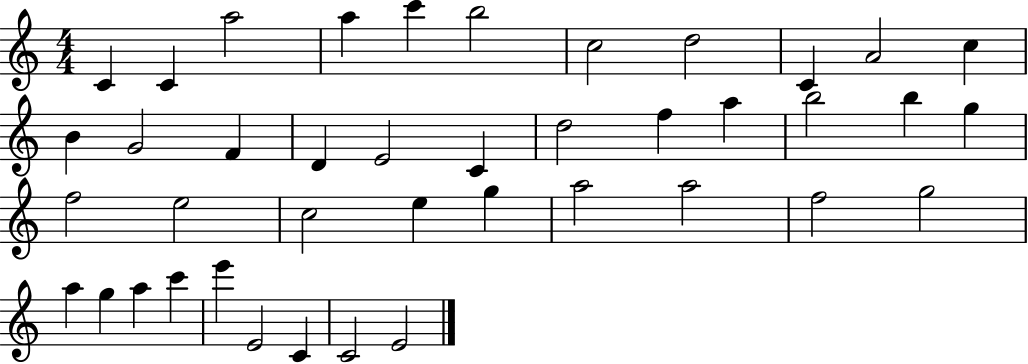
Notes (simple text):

C4/q C4/q A5/h A5/q C6/q B5/h C5/h D5/h C4/q A4/h C5/q B4/q G4/h F4/q D4/q E4/h C4/q D5/h F5/q A5/q B5/h B5/q G5/q F5/h E5/h C5/h E5/q G5/q A5/h A5/h F5/h G5/h A5/q G5/q A5/q C6/q E6/q E4/h C4/q C4/h E4/h